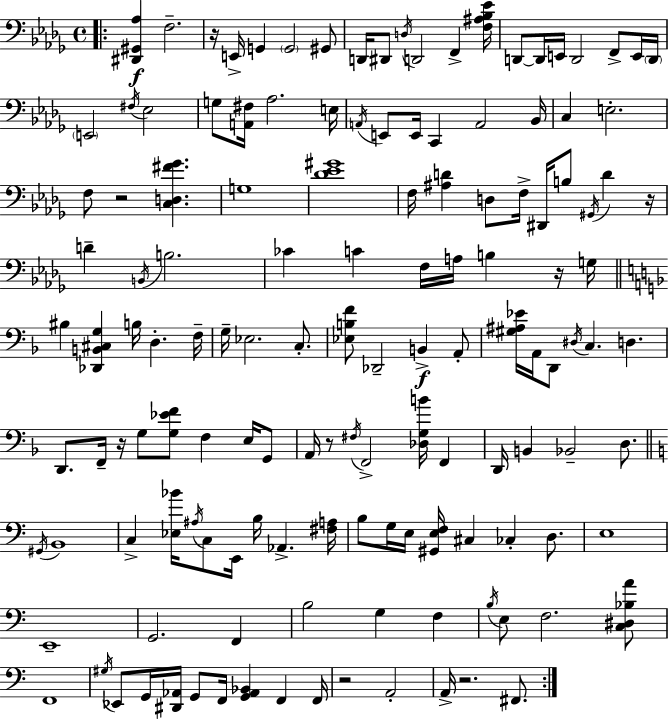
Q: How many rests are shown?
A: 8